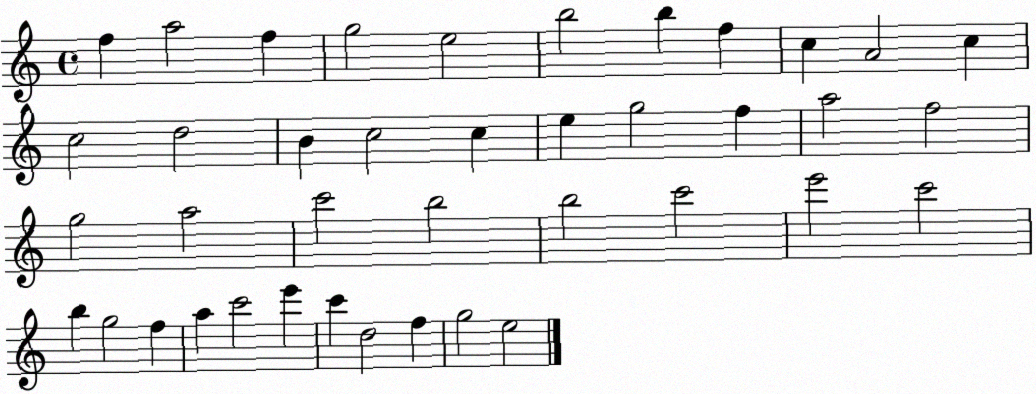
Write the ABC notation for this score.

X:1
T:
M:C
L:1/8
K:C
f2 a4 f2 | g4 e4 | b4 b2 f2 | c2 A4 c2 |
c4 d4 | B2 c4 c2 | e2 g4 f2 | a4 f4 |
g4 a4 | c'4 b4 | b4 c'4 | e'4 c'4 |
b2 g4 f2 | a2 c'4 e'2 | c'2 d4 f2 | g4 e4 |]